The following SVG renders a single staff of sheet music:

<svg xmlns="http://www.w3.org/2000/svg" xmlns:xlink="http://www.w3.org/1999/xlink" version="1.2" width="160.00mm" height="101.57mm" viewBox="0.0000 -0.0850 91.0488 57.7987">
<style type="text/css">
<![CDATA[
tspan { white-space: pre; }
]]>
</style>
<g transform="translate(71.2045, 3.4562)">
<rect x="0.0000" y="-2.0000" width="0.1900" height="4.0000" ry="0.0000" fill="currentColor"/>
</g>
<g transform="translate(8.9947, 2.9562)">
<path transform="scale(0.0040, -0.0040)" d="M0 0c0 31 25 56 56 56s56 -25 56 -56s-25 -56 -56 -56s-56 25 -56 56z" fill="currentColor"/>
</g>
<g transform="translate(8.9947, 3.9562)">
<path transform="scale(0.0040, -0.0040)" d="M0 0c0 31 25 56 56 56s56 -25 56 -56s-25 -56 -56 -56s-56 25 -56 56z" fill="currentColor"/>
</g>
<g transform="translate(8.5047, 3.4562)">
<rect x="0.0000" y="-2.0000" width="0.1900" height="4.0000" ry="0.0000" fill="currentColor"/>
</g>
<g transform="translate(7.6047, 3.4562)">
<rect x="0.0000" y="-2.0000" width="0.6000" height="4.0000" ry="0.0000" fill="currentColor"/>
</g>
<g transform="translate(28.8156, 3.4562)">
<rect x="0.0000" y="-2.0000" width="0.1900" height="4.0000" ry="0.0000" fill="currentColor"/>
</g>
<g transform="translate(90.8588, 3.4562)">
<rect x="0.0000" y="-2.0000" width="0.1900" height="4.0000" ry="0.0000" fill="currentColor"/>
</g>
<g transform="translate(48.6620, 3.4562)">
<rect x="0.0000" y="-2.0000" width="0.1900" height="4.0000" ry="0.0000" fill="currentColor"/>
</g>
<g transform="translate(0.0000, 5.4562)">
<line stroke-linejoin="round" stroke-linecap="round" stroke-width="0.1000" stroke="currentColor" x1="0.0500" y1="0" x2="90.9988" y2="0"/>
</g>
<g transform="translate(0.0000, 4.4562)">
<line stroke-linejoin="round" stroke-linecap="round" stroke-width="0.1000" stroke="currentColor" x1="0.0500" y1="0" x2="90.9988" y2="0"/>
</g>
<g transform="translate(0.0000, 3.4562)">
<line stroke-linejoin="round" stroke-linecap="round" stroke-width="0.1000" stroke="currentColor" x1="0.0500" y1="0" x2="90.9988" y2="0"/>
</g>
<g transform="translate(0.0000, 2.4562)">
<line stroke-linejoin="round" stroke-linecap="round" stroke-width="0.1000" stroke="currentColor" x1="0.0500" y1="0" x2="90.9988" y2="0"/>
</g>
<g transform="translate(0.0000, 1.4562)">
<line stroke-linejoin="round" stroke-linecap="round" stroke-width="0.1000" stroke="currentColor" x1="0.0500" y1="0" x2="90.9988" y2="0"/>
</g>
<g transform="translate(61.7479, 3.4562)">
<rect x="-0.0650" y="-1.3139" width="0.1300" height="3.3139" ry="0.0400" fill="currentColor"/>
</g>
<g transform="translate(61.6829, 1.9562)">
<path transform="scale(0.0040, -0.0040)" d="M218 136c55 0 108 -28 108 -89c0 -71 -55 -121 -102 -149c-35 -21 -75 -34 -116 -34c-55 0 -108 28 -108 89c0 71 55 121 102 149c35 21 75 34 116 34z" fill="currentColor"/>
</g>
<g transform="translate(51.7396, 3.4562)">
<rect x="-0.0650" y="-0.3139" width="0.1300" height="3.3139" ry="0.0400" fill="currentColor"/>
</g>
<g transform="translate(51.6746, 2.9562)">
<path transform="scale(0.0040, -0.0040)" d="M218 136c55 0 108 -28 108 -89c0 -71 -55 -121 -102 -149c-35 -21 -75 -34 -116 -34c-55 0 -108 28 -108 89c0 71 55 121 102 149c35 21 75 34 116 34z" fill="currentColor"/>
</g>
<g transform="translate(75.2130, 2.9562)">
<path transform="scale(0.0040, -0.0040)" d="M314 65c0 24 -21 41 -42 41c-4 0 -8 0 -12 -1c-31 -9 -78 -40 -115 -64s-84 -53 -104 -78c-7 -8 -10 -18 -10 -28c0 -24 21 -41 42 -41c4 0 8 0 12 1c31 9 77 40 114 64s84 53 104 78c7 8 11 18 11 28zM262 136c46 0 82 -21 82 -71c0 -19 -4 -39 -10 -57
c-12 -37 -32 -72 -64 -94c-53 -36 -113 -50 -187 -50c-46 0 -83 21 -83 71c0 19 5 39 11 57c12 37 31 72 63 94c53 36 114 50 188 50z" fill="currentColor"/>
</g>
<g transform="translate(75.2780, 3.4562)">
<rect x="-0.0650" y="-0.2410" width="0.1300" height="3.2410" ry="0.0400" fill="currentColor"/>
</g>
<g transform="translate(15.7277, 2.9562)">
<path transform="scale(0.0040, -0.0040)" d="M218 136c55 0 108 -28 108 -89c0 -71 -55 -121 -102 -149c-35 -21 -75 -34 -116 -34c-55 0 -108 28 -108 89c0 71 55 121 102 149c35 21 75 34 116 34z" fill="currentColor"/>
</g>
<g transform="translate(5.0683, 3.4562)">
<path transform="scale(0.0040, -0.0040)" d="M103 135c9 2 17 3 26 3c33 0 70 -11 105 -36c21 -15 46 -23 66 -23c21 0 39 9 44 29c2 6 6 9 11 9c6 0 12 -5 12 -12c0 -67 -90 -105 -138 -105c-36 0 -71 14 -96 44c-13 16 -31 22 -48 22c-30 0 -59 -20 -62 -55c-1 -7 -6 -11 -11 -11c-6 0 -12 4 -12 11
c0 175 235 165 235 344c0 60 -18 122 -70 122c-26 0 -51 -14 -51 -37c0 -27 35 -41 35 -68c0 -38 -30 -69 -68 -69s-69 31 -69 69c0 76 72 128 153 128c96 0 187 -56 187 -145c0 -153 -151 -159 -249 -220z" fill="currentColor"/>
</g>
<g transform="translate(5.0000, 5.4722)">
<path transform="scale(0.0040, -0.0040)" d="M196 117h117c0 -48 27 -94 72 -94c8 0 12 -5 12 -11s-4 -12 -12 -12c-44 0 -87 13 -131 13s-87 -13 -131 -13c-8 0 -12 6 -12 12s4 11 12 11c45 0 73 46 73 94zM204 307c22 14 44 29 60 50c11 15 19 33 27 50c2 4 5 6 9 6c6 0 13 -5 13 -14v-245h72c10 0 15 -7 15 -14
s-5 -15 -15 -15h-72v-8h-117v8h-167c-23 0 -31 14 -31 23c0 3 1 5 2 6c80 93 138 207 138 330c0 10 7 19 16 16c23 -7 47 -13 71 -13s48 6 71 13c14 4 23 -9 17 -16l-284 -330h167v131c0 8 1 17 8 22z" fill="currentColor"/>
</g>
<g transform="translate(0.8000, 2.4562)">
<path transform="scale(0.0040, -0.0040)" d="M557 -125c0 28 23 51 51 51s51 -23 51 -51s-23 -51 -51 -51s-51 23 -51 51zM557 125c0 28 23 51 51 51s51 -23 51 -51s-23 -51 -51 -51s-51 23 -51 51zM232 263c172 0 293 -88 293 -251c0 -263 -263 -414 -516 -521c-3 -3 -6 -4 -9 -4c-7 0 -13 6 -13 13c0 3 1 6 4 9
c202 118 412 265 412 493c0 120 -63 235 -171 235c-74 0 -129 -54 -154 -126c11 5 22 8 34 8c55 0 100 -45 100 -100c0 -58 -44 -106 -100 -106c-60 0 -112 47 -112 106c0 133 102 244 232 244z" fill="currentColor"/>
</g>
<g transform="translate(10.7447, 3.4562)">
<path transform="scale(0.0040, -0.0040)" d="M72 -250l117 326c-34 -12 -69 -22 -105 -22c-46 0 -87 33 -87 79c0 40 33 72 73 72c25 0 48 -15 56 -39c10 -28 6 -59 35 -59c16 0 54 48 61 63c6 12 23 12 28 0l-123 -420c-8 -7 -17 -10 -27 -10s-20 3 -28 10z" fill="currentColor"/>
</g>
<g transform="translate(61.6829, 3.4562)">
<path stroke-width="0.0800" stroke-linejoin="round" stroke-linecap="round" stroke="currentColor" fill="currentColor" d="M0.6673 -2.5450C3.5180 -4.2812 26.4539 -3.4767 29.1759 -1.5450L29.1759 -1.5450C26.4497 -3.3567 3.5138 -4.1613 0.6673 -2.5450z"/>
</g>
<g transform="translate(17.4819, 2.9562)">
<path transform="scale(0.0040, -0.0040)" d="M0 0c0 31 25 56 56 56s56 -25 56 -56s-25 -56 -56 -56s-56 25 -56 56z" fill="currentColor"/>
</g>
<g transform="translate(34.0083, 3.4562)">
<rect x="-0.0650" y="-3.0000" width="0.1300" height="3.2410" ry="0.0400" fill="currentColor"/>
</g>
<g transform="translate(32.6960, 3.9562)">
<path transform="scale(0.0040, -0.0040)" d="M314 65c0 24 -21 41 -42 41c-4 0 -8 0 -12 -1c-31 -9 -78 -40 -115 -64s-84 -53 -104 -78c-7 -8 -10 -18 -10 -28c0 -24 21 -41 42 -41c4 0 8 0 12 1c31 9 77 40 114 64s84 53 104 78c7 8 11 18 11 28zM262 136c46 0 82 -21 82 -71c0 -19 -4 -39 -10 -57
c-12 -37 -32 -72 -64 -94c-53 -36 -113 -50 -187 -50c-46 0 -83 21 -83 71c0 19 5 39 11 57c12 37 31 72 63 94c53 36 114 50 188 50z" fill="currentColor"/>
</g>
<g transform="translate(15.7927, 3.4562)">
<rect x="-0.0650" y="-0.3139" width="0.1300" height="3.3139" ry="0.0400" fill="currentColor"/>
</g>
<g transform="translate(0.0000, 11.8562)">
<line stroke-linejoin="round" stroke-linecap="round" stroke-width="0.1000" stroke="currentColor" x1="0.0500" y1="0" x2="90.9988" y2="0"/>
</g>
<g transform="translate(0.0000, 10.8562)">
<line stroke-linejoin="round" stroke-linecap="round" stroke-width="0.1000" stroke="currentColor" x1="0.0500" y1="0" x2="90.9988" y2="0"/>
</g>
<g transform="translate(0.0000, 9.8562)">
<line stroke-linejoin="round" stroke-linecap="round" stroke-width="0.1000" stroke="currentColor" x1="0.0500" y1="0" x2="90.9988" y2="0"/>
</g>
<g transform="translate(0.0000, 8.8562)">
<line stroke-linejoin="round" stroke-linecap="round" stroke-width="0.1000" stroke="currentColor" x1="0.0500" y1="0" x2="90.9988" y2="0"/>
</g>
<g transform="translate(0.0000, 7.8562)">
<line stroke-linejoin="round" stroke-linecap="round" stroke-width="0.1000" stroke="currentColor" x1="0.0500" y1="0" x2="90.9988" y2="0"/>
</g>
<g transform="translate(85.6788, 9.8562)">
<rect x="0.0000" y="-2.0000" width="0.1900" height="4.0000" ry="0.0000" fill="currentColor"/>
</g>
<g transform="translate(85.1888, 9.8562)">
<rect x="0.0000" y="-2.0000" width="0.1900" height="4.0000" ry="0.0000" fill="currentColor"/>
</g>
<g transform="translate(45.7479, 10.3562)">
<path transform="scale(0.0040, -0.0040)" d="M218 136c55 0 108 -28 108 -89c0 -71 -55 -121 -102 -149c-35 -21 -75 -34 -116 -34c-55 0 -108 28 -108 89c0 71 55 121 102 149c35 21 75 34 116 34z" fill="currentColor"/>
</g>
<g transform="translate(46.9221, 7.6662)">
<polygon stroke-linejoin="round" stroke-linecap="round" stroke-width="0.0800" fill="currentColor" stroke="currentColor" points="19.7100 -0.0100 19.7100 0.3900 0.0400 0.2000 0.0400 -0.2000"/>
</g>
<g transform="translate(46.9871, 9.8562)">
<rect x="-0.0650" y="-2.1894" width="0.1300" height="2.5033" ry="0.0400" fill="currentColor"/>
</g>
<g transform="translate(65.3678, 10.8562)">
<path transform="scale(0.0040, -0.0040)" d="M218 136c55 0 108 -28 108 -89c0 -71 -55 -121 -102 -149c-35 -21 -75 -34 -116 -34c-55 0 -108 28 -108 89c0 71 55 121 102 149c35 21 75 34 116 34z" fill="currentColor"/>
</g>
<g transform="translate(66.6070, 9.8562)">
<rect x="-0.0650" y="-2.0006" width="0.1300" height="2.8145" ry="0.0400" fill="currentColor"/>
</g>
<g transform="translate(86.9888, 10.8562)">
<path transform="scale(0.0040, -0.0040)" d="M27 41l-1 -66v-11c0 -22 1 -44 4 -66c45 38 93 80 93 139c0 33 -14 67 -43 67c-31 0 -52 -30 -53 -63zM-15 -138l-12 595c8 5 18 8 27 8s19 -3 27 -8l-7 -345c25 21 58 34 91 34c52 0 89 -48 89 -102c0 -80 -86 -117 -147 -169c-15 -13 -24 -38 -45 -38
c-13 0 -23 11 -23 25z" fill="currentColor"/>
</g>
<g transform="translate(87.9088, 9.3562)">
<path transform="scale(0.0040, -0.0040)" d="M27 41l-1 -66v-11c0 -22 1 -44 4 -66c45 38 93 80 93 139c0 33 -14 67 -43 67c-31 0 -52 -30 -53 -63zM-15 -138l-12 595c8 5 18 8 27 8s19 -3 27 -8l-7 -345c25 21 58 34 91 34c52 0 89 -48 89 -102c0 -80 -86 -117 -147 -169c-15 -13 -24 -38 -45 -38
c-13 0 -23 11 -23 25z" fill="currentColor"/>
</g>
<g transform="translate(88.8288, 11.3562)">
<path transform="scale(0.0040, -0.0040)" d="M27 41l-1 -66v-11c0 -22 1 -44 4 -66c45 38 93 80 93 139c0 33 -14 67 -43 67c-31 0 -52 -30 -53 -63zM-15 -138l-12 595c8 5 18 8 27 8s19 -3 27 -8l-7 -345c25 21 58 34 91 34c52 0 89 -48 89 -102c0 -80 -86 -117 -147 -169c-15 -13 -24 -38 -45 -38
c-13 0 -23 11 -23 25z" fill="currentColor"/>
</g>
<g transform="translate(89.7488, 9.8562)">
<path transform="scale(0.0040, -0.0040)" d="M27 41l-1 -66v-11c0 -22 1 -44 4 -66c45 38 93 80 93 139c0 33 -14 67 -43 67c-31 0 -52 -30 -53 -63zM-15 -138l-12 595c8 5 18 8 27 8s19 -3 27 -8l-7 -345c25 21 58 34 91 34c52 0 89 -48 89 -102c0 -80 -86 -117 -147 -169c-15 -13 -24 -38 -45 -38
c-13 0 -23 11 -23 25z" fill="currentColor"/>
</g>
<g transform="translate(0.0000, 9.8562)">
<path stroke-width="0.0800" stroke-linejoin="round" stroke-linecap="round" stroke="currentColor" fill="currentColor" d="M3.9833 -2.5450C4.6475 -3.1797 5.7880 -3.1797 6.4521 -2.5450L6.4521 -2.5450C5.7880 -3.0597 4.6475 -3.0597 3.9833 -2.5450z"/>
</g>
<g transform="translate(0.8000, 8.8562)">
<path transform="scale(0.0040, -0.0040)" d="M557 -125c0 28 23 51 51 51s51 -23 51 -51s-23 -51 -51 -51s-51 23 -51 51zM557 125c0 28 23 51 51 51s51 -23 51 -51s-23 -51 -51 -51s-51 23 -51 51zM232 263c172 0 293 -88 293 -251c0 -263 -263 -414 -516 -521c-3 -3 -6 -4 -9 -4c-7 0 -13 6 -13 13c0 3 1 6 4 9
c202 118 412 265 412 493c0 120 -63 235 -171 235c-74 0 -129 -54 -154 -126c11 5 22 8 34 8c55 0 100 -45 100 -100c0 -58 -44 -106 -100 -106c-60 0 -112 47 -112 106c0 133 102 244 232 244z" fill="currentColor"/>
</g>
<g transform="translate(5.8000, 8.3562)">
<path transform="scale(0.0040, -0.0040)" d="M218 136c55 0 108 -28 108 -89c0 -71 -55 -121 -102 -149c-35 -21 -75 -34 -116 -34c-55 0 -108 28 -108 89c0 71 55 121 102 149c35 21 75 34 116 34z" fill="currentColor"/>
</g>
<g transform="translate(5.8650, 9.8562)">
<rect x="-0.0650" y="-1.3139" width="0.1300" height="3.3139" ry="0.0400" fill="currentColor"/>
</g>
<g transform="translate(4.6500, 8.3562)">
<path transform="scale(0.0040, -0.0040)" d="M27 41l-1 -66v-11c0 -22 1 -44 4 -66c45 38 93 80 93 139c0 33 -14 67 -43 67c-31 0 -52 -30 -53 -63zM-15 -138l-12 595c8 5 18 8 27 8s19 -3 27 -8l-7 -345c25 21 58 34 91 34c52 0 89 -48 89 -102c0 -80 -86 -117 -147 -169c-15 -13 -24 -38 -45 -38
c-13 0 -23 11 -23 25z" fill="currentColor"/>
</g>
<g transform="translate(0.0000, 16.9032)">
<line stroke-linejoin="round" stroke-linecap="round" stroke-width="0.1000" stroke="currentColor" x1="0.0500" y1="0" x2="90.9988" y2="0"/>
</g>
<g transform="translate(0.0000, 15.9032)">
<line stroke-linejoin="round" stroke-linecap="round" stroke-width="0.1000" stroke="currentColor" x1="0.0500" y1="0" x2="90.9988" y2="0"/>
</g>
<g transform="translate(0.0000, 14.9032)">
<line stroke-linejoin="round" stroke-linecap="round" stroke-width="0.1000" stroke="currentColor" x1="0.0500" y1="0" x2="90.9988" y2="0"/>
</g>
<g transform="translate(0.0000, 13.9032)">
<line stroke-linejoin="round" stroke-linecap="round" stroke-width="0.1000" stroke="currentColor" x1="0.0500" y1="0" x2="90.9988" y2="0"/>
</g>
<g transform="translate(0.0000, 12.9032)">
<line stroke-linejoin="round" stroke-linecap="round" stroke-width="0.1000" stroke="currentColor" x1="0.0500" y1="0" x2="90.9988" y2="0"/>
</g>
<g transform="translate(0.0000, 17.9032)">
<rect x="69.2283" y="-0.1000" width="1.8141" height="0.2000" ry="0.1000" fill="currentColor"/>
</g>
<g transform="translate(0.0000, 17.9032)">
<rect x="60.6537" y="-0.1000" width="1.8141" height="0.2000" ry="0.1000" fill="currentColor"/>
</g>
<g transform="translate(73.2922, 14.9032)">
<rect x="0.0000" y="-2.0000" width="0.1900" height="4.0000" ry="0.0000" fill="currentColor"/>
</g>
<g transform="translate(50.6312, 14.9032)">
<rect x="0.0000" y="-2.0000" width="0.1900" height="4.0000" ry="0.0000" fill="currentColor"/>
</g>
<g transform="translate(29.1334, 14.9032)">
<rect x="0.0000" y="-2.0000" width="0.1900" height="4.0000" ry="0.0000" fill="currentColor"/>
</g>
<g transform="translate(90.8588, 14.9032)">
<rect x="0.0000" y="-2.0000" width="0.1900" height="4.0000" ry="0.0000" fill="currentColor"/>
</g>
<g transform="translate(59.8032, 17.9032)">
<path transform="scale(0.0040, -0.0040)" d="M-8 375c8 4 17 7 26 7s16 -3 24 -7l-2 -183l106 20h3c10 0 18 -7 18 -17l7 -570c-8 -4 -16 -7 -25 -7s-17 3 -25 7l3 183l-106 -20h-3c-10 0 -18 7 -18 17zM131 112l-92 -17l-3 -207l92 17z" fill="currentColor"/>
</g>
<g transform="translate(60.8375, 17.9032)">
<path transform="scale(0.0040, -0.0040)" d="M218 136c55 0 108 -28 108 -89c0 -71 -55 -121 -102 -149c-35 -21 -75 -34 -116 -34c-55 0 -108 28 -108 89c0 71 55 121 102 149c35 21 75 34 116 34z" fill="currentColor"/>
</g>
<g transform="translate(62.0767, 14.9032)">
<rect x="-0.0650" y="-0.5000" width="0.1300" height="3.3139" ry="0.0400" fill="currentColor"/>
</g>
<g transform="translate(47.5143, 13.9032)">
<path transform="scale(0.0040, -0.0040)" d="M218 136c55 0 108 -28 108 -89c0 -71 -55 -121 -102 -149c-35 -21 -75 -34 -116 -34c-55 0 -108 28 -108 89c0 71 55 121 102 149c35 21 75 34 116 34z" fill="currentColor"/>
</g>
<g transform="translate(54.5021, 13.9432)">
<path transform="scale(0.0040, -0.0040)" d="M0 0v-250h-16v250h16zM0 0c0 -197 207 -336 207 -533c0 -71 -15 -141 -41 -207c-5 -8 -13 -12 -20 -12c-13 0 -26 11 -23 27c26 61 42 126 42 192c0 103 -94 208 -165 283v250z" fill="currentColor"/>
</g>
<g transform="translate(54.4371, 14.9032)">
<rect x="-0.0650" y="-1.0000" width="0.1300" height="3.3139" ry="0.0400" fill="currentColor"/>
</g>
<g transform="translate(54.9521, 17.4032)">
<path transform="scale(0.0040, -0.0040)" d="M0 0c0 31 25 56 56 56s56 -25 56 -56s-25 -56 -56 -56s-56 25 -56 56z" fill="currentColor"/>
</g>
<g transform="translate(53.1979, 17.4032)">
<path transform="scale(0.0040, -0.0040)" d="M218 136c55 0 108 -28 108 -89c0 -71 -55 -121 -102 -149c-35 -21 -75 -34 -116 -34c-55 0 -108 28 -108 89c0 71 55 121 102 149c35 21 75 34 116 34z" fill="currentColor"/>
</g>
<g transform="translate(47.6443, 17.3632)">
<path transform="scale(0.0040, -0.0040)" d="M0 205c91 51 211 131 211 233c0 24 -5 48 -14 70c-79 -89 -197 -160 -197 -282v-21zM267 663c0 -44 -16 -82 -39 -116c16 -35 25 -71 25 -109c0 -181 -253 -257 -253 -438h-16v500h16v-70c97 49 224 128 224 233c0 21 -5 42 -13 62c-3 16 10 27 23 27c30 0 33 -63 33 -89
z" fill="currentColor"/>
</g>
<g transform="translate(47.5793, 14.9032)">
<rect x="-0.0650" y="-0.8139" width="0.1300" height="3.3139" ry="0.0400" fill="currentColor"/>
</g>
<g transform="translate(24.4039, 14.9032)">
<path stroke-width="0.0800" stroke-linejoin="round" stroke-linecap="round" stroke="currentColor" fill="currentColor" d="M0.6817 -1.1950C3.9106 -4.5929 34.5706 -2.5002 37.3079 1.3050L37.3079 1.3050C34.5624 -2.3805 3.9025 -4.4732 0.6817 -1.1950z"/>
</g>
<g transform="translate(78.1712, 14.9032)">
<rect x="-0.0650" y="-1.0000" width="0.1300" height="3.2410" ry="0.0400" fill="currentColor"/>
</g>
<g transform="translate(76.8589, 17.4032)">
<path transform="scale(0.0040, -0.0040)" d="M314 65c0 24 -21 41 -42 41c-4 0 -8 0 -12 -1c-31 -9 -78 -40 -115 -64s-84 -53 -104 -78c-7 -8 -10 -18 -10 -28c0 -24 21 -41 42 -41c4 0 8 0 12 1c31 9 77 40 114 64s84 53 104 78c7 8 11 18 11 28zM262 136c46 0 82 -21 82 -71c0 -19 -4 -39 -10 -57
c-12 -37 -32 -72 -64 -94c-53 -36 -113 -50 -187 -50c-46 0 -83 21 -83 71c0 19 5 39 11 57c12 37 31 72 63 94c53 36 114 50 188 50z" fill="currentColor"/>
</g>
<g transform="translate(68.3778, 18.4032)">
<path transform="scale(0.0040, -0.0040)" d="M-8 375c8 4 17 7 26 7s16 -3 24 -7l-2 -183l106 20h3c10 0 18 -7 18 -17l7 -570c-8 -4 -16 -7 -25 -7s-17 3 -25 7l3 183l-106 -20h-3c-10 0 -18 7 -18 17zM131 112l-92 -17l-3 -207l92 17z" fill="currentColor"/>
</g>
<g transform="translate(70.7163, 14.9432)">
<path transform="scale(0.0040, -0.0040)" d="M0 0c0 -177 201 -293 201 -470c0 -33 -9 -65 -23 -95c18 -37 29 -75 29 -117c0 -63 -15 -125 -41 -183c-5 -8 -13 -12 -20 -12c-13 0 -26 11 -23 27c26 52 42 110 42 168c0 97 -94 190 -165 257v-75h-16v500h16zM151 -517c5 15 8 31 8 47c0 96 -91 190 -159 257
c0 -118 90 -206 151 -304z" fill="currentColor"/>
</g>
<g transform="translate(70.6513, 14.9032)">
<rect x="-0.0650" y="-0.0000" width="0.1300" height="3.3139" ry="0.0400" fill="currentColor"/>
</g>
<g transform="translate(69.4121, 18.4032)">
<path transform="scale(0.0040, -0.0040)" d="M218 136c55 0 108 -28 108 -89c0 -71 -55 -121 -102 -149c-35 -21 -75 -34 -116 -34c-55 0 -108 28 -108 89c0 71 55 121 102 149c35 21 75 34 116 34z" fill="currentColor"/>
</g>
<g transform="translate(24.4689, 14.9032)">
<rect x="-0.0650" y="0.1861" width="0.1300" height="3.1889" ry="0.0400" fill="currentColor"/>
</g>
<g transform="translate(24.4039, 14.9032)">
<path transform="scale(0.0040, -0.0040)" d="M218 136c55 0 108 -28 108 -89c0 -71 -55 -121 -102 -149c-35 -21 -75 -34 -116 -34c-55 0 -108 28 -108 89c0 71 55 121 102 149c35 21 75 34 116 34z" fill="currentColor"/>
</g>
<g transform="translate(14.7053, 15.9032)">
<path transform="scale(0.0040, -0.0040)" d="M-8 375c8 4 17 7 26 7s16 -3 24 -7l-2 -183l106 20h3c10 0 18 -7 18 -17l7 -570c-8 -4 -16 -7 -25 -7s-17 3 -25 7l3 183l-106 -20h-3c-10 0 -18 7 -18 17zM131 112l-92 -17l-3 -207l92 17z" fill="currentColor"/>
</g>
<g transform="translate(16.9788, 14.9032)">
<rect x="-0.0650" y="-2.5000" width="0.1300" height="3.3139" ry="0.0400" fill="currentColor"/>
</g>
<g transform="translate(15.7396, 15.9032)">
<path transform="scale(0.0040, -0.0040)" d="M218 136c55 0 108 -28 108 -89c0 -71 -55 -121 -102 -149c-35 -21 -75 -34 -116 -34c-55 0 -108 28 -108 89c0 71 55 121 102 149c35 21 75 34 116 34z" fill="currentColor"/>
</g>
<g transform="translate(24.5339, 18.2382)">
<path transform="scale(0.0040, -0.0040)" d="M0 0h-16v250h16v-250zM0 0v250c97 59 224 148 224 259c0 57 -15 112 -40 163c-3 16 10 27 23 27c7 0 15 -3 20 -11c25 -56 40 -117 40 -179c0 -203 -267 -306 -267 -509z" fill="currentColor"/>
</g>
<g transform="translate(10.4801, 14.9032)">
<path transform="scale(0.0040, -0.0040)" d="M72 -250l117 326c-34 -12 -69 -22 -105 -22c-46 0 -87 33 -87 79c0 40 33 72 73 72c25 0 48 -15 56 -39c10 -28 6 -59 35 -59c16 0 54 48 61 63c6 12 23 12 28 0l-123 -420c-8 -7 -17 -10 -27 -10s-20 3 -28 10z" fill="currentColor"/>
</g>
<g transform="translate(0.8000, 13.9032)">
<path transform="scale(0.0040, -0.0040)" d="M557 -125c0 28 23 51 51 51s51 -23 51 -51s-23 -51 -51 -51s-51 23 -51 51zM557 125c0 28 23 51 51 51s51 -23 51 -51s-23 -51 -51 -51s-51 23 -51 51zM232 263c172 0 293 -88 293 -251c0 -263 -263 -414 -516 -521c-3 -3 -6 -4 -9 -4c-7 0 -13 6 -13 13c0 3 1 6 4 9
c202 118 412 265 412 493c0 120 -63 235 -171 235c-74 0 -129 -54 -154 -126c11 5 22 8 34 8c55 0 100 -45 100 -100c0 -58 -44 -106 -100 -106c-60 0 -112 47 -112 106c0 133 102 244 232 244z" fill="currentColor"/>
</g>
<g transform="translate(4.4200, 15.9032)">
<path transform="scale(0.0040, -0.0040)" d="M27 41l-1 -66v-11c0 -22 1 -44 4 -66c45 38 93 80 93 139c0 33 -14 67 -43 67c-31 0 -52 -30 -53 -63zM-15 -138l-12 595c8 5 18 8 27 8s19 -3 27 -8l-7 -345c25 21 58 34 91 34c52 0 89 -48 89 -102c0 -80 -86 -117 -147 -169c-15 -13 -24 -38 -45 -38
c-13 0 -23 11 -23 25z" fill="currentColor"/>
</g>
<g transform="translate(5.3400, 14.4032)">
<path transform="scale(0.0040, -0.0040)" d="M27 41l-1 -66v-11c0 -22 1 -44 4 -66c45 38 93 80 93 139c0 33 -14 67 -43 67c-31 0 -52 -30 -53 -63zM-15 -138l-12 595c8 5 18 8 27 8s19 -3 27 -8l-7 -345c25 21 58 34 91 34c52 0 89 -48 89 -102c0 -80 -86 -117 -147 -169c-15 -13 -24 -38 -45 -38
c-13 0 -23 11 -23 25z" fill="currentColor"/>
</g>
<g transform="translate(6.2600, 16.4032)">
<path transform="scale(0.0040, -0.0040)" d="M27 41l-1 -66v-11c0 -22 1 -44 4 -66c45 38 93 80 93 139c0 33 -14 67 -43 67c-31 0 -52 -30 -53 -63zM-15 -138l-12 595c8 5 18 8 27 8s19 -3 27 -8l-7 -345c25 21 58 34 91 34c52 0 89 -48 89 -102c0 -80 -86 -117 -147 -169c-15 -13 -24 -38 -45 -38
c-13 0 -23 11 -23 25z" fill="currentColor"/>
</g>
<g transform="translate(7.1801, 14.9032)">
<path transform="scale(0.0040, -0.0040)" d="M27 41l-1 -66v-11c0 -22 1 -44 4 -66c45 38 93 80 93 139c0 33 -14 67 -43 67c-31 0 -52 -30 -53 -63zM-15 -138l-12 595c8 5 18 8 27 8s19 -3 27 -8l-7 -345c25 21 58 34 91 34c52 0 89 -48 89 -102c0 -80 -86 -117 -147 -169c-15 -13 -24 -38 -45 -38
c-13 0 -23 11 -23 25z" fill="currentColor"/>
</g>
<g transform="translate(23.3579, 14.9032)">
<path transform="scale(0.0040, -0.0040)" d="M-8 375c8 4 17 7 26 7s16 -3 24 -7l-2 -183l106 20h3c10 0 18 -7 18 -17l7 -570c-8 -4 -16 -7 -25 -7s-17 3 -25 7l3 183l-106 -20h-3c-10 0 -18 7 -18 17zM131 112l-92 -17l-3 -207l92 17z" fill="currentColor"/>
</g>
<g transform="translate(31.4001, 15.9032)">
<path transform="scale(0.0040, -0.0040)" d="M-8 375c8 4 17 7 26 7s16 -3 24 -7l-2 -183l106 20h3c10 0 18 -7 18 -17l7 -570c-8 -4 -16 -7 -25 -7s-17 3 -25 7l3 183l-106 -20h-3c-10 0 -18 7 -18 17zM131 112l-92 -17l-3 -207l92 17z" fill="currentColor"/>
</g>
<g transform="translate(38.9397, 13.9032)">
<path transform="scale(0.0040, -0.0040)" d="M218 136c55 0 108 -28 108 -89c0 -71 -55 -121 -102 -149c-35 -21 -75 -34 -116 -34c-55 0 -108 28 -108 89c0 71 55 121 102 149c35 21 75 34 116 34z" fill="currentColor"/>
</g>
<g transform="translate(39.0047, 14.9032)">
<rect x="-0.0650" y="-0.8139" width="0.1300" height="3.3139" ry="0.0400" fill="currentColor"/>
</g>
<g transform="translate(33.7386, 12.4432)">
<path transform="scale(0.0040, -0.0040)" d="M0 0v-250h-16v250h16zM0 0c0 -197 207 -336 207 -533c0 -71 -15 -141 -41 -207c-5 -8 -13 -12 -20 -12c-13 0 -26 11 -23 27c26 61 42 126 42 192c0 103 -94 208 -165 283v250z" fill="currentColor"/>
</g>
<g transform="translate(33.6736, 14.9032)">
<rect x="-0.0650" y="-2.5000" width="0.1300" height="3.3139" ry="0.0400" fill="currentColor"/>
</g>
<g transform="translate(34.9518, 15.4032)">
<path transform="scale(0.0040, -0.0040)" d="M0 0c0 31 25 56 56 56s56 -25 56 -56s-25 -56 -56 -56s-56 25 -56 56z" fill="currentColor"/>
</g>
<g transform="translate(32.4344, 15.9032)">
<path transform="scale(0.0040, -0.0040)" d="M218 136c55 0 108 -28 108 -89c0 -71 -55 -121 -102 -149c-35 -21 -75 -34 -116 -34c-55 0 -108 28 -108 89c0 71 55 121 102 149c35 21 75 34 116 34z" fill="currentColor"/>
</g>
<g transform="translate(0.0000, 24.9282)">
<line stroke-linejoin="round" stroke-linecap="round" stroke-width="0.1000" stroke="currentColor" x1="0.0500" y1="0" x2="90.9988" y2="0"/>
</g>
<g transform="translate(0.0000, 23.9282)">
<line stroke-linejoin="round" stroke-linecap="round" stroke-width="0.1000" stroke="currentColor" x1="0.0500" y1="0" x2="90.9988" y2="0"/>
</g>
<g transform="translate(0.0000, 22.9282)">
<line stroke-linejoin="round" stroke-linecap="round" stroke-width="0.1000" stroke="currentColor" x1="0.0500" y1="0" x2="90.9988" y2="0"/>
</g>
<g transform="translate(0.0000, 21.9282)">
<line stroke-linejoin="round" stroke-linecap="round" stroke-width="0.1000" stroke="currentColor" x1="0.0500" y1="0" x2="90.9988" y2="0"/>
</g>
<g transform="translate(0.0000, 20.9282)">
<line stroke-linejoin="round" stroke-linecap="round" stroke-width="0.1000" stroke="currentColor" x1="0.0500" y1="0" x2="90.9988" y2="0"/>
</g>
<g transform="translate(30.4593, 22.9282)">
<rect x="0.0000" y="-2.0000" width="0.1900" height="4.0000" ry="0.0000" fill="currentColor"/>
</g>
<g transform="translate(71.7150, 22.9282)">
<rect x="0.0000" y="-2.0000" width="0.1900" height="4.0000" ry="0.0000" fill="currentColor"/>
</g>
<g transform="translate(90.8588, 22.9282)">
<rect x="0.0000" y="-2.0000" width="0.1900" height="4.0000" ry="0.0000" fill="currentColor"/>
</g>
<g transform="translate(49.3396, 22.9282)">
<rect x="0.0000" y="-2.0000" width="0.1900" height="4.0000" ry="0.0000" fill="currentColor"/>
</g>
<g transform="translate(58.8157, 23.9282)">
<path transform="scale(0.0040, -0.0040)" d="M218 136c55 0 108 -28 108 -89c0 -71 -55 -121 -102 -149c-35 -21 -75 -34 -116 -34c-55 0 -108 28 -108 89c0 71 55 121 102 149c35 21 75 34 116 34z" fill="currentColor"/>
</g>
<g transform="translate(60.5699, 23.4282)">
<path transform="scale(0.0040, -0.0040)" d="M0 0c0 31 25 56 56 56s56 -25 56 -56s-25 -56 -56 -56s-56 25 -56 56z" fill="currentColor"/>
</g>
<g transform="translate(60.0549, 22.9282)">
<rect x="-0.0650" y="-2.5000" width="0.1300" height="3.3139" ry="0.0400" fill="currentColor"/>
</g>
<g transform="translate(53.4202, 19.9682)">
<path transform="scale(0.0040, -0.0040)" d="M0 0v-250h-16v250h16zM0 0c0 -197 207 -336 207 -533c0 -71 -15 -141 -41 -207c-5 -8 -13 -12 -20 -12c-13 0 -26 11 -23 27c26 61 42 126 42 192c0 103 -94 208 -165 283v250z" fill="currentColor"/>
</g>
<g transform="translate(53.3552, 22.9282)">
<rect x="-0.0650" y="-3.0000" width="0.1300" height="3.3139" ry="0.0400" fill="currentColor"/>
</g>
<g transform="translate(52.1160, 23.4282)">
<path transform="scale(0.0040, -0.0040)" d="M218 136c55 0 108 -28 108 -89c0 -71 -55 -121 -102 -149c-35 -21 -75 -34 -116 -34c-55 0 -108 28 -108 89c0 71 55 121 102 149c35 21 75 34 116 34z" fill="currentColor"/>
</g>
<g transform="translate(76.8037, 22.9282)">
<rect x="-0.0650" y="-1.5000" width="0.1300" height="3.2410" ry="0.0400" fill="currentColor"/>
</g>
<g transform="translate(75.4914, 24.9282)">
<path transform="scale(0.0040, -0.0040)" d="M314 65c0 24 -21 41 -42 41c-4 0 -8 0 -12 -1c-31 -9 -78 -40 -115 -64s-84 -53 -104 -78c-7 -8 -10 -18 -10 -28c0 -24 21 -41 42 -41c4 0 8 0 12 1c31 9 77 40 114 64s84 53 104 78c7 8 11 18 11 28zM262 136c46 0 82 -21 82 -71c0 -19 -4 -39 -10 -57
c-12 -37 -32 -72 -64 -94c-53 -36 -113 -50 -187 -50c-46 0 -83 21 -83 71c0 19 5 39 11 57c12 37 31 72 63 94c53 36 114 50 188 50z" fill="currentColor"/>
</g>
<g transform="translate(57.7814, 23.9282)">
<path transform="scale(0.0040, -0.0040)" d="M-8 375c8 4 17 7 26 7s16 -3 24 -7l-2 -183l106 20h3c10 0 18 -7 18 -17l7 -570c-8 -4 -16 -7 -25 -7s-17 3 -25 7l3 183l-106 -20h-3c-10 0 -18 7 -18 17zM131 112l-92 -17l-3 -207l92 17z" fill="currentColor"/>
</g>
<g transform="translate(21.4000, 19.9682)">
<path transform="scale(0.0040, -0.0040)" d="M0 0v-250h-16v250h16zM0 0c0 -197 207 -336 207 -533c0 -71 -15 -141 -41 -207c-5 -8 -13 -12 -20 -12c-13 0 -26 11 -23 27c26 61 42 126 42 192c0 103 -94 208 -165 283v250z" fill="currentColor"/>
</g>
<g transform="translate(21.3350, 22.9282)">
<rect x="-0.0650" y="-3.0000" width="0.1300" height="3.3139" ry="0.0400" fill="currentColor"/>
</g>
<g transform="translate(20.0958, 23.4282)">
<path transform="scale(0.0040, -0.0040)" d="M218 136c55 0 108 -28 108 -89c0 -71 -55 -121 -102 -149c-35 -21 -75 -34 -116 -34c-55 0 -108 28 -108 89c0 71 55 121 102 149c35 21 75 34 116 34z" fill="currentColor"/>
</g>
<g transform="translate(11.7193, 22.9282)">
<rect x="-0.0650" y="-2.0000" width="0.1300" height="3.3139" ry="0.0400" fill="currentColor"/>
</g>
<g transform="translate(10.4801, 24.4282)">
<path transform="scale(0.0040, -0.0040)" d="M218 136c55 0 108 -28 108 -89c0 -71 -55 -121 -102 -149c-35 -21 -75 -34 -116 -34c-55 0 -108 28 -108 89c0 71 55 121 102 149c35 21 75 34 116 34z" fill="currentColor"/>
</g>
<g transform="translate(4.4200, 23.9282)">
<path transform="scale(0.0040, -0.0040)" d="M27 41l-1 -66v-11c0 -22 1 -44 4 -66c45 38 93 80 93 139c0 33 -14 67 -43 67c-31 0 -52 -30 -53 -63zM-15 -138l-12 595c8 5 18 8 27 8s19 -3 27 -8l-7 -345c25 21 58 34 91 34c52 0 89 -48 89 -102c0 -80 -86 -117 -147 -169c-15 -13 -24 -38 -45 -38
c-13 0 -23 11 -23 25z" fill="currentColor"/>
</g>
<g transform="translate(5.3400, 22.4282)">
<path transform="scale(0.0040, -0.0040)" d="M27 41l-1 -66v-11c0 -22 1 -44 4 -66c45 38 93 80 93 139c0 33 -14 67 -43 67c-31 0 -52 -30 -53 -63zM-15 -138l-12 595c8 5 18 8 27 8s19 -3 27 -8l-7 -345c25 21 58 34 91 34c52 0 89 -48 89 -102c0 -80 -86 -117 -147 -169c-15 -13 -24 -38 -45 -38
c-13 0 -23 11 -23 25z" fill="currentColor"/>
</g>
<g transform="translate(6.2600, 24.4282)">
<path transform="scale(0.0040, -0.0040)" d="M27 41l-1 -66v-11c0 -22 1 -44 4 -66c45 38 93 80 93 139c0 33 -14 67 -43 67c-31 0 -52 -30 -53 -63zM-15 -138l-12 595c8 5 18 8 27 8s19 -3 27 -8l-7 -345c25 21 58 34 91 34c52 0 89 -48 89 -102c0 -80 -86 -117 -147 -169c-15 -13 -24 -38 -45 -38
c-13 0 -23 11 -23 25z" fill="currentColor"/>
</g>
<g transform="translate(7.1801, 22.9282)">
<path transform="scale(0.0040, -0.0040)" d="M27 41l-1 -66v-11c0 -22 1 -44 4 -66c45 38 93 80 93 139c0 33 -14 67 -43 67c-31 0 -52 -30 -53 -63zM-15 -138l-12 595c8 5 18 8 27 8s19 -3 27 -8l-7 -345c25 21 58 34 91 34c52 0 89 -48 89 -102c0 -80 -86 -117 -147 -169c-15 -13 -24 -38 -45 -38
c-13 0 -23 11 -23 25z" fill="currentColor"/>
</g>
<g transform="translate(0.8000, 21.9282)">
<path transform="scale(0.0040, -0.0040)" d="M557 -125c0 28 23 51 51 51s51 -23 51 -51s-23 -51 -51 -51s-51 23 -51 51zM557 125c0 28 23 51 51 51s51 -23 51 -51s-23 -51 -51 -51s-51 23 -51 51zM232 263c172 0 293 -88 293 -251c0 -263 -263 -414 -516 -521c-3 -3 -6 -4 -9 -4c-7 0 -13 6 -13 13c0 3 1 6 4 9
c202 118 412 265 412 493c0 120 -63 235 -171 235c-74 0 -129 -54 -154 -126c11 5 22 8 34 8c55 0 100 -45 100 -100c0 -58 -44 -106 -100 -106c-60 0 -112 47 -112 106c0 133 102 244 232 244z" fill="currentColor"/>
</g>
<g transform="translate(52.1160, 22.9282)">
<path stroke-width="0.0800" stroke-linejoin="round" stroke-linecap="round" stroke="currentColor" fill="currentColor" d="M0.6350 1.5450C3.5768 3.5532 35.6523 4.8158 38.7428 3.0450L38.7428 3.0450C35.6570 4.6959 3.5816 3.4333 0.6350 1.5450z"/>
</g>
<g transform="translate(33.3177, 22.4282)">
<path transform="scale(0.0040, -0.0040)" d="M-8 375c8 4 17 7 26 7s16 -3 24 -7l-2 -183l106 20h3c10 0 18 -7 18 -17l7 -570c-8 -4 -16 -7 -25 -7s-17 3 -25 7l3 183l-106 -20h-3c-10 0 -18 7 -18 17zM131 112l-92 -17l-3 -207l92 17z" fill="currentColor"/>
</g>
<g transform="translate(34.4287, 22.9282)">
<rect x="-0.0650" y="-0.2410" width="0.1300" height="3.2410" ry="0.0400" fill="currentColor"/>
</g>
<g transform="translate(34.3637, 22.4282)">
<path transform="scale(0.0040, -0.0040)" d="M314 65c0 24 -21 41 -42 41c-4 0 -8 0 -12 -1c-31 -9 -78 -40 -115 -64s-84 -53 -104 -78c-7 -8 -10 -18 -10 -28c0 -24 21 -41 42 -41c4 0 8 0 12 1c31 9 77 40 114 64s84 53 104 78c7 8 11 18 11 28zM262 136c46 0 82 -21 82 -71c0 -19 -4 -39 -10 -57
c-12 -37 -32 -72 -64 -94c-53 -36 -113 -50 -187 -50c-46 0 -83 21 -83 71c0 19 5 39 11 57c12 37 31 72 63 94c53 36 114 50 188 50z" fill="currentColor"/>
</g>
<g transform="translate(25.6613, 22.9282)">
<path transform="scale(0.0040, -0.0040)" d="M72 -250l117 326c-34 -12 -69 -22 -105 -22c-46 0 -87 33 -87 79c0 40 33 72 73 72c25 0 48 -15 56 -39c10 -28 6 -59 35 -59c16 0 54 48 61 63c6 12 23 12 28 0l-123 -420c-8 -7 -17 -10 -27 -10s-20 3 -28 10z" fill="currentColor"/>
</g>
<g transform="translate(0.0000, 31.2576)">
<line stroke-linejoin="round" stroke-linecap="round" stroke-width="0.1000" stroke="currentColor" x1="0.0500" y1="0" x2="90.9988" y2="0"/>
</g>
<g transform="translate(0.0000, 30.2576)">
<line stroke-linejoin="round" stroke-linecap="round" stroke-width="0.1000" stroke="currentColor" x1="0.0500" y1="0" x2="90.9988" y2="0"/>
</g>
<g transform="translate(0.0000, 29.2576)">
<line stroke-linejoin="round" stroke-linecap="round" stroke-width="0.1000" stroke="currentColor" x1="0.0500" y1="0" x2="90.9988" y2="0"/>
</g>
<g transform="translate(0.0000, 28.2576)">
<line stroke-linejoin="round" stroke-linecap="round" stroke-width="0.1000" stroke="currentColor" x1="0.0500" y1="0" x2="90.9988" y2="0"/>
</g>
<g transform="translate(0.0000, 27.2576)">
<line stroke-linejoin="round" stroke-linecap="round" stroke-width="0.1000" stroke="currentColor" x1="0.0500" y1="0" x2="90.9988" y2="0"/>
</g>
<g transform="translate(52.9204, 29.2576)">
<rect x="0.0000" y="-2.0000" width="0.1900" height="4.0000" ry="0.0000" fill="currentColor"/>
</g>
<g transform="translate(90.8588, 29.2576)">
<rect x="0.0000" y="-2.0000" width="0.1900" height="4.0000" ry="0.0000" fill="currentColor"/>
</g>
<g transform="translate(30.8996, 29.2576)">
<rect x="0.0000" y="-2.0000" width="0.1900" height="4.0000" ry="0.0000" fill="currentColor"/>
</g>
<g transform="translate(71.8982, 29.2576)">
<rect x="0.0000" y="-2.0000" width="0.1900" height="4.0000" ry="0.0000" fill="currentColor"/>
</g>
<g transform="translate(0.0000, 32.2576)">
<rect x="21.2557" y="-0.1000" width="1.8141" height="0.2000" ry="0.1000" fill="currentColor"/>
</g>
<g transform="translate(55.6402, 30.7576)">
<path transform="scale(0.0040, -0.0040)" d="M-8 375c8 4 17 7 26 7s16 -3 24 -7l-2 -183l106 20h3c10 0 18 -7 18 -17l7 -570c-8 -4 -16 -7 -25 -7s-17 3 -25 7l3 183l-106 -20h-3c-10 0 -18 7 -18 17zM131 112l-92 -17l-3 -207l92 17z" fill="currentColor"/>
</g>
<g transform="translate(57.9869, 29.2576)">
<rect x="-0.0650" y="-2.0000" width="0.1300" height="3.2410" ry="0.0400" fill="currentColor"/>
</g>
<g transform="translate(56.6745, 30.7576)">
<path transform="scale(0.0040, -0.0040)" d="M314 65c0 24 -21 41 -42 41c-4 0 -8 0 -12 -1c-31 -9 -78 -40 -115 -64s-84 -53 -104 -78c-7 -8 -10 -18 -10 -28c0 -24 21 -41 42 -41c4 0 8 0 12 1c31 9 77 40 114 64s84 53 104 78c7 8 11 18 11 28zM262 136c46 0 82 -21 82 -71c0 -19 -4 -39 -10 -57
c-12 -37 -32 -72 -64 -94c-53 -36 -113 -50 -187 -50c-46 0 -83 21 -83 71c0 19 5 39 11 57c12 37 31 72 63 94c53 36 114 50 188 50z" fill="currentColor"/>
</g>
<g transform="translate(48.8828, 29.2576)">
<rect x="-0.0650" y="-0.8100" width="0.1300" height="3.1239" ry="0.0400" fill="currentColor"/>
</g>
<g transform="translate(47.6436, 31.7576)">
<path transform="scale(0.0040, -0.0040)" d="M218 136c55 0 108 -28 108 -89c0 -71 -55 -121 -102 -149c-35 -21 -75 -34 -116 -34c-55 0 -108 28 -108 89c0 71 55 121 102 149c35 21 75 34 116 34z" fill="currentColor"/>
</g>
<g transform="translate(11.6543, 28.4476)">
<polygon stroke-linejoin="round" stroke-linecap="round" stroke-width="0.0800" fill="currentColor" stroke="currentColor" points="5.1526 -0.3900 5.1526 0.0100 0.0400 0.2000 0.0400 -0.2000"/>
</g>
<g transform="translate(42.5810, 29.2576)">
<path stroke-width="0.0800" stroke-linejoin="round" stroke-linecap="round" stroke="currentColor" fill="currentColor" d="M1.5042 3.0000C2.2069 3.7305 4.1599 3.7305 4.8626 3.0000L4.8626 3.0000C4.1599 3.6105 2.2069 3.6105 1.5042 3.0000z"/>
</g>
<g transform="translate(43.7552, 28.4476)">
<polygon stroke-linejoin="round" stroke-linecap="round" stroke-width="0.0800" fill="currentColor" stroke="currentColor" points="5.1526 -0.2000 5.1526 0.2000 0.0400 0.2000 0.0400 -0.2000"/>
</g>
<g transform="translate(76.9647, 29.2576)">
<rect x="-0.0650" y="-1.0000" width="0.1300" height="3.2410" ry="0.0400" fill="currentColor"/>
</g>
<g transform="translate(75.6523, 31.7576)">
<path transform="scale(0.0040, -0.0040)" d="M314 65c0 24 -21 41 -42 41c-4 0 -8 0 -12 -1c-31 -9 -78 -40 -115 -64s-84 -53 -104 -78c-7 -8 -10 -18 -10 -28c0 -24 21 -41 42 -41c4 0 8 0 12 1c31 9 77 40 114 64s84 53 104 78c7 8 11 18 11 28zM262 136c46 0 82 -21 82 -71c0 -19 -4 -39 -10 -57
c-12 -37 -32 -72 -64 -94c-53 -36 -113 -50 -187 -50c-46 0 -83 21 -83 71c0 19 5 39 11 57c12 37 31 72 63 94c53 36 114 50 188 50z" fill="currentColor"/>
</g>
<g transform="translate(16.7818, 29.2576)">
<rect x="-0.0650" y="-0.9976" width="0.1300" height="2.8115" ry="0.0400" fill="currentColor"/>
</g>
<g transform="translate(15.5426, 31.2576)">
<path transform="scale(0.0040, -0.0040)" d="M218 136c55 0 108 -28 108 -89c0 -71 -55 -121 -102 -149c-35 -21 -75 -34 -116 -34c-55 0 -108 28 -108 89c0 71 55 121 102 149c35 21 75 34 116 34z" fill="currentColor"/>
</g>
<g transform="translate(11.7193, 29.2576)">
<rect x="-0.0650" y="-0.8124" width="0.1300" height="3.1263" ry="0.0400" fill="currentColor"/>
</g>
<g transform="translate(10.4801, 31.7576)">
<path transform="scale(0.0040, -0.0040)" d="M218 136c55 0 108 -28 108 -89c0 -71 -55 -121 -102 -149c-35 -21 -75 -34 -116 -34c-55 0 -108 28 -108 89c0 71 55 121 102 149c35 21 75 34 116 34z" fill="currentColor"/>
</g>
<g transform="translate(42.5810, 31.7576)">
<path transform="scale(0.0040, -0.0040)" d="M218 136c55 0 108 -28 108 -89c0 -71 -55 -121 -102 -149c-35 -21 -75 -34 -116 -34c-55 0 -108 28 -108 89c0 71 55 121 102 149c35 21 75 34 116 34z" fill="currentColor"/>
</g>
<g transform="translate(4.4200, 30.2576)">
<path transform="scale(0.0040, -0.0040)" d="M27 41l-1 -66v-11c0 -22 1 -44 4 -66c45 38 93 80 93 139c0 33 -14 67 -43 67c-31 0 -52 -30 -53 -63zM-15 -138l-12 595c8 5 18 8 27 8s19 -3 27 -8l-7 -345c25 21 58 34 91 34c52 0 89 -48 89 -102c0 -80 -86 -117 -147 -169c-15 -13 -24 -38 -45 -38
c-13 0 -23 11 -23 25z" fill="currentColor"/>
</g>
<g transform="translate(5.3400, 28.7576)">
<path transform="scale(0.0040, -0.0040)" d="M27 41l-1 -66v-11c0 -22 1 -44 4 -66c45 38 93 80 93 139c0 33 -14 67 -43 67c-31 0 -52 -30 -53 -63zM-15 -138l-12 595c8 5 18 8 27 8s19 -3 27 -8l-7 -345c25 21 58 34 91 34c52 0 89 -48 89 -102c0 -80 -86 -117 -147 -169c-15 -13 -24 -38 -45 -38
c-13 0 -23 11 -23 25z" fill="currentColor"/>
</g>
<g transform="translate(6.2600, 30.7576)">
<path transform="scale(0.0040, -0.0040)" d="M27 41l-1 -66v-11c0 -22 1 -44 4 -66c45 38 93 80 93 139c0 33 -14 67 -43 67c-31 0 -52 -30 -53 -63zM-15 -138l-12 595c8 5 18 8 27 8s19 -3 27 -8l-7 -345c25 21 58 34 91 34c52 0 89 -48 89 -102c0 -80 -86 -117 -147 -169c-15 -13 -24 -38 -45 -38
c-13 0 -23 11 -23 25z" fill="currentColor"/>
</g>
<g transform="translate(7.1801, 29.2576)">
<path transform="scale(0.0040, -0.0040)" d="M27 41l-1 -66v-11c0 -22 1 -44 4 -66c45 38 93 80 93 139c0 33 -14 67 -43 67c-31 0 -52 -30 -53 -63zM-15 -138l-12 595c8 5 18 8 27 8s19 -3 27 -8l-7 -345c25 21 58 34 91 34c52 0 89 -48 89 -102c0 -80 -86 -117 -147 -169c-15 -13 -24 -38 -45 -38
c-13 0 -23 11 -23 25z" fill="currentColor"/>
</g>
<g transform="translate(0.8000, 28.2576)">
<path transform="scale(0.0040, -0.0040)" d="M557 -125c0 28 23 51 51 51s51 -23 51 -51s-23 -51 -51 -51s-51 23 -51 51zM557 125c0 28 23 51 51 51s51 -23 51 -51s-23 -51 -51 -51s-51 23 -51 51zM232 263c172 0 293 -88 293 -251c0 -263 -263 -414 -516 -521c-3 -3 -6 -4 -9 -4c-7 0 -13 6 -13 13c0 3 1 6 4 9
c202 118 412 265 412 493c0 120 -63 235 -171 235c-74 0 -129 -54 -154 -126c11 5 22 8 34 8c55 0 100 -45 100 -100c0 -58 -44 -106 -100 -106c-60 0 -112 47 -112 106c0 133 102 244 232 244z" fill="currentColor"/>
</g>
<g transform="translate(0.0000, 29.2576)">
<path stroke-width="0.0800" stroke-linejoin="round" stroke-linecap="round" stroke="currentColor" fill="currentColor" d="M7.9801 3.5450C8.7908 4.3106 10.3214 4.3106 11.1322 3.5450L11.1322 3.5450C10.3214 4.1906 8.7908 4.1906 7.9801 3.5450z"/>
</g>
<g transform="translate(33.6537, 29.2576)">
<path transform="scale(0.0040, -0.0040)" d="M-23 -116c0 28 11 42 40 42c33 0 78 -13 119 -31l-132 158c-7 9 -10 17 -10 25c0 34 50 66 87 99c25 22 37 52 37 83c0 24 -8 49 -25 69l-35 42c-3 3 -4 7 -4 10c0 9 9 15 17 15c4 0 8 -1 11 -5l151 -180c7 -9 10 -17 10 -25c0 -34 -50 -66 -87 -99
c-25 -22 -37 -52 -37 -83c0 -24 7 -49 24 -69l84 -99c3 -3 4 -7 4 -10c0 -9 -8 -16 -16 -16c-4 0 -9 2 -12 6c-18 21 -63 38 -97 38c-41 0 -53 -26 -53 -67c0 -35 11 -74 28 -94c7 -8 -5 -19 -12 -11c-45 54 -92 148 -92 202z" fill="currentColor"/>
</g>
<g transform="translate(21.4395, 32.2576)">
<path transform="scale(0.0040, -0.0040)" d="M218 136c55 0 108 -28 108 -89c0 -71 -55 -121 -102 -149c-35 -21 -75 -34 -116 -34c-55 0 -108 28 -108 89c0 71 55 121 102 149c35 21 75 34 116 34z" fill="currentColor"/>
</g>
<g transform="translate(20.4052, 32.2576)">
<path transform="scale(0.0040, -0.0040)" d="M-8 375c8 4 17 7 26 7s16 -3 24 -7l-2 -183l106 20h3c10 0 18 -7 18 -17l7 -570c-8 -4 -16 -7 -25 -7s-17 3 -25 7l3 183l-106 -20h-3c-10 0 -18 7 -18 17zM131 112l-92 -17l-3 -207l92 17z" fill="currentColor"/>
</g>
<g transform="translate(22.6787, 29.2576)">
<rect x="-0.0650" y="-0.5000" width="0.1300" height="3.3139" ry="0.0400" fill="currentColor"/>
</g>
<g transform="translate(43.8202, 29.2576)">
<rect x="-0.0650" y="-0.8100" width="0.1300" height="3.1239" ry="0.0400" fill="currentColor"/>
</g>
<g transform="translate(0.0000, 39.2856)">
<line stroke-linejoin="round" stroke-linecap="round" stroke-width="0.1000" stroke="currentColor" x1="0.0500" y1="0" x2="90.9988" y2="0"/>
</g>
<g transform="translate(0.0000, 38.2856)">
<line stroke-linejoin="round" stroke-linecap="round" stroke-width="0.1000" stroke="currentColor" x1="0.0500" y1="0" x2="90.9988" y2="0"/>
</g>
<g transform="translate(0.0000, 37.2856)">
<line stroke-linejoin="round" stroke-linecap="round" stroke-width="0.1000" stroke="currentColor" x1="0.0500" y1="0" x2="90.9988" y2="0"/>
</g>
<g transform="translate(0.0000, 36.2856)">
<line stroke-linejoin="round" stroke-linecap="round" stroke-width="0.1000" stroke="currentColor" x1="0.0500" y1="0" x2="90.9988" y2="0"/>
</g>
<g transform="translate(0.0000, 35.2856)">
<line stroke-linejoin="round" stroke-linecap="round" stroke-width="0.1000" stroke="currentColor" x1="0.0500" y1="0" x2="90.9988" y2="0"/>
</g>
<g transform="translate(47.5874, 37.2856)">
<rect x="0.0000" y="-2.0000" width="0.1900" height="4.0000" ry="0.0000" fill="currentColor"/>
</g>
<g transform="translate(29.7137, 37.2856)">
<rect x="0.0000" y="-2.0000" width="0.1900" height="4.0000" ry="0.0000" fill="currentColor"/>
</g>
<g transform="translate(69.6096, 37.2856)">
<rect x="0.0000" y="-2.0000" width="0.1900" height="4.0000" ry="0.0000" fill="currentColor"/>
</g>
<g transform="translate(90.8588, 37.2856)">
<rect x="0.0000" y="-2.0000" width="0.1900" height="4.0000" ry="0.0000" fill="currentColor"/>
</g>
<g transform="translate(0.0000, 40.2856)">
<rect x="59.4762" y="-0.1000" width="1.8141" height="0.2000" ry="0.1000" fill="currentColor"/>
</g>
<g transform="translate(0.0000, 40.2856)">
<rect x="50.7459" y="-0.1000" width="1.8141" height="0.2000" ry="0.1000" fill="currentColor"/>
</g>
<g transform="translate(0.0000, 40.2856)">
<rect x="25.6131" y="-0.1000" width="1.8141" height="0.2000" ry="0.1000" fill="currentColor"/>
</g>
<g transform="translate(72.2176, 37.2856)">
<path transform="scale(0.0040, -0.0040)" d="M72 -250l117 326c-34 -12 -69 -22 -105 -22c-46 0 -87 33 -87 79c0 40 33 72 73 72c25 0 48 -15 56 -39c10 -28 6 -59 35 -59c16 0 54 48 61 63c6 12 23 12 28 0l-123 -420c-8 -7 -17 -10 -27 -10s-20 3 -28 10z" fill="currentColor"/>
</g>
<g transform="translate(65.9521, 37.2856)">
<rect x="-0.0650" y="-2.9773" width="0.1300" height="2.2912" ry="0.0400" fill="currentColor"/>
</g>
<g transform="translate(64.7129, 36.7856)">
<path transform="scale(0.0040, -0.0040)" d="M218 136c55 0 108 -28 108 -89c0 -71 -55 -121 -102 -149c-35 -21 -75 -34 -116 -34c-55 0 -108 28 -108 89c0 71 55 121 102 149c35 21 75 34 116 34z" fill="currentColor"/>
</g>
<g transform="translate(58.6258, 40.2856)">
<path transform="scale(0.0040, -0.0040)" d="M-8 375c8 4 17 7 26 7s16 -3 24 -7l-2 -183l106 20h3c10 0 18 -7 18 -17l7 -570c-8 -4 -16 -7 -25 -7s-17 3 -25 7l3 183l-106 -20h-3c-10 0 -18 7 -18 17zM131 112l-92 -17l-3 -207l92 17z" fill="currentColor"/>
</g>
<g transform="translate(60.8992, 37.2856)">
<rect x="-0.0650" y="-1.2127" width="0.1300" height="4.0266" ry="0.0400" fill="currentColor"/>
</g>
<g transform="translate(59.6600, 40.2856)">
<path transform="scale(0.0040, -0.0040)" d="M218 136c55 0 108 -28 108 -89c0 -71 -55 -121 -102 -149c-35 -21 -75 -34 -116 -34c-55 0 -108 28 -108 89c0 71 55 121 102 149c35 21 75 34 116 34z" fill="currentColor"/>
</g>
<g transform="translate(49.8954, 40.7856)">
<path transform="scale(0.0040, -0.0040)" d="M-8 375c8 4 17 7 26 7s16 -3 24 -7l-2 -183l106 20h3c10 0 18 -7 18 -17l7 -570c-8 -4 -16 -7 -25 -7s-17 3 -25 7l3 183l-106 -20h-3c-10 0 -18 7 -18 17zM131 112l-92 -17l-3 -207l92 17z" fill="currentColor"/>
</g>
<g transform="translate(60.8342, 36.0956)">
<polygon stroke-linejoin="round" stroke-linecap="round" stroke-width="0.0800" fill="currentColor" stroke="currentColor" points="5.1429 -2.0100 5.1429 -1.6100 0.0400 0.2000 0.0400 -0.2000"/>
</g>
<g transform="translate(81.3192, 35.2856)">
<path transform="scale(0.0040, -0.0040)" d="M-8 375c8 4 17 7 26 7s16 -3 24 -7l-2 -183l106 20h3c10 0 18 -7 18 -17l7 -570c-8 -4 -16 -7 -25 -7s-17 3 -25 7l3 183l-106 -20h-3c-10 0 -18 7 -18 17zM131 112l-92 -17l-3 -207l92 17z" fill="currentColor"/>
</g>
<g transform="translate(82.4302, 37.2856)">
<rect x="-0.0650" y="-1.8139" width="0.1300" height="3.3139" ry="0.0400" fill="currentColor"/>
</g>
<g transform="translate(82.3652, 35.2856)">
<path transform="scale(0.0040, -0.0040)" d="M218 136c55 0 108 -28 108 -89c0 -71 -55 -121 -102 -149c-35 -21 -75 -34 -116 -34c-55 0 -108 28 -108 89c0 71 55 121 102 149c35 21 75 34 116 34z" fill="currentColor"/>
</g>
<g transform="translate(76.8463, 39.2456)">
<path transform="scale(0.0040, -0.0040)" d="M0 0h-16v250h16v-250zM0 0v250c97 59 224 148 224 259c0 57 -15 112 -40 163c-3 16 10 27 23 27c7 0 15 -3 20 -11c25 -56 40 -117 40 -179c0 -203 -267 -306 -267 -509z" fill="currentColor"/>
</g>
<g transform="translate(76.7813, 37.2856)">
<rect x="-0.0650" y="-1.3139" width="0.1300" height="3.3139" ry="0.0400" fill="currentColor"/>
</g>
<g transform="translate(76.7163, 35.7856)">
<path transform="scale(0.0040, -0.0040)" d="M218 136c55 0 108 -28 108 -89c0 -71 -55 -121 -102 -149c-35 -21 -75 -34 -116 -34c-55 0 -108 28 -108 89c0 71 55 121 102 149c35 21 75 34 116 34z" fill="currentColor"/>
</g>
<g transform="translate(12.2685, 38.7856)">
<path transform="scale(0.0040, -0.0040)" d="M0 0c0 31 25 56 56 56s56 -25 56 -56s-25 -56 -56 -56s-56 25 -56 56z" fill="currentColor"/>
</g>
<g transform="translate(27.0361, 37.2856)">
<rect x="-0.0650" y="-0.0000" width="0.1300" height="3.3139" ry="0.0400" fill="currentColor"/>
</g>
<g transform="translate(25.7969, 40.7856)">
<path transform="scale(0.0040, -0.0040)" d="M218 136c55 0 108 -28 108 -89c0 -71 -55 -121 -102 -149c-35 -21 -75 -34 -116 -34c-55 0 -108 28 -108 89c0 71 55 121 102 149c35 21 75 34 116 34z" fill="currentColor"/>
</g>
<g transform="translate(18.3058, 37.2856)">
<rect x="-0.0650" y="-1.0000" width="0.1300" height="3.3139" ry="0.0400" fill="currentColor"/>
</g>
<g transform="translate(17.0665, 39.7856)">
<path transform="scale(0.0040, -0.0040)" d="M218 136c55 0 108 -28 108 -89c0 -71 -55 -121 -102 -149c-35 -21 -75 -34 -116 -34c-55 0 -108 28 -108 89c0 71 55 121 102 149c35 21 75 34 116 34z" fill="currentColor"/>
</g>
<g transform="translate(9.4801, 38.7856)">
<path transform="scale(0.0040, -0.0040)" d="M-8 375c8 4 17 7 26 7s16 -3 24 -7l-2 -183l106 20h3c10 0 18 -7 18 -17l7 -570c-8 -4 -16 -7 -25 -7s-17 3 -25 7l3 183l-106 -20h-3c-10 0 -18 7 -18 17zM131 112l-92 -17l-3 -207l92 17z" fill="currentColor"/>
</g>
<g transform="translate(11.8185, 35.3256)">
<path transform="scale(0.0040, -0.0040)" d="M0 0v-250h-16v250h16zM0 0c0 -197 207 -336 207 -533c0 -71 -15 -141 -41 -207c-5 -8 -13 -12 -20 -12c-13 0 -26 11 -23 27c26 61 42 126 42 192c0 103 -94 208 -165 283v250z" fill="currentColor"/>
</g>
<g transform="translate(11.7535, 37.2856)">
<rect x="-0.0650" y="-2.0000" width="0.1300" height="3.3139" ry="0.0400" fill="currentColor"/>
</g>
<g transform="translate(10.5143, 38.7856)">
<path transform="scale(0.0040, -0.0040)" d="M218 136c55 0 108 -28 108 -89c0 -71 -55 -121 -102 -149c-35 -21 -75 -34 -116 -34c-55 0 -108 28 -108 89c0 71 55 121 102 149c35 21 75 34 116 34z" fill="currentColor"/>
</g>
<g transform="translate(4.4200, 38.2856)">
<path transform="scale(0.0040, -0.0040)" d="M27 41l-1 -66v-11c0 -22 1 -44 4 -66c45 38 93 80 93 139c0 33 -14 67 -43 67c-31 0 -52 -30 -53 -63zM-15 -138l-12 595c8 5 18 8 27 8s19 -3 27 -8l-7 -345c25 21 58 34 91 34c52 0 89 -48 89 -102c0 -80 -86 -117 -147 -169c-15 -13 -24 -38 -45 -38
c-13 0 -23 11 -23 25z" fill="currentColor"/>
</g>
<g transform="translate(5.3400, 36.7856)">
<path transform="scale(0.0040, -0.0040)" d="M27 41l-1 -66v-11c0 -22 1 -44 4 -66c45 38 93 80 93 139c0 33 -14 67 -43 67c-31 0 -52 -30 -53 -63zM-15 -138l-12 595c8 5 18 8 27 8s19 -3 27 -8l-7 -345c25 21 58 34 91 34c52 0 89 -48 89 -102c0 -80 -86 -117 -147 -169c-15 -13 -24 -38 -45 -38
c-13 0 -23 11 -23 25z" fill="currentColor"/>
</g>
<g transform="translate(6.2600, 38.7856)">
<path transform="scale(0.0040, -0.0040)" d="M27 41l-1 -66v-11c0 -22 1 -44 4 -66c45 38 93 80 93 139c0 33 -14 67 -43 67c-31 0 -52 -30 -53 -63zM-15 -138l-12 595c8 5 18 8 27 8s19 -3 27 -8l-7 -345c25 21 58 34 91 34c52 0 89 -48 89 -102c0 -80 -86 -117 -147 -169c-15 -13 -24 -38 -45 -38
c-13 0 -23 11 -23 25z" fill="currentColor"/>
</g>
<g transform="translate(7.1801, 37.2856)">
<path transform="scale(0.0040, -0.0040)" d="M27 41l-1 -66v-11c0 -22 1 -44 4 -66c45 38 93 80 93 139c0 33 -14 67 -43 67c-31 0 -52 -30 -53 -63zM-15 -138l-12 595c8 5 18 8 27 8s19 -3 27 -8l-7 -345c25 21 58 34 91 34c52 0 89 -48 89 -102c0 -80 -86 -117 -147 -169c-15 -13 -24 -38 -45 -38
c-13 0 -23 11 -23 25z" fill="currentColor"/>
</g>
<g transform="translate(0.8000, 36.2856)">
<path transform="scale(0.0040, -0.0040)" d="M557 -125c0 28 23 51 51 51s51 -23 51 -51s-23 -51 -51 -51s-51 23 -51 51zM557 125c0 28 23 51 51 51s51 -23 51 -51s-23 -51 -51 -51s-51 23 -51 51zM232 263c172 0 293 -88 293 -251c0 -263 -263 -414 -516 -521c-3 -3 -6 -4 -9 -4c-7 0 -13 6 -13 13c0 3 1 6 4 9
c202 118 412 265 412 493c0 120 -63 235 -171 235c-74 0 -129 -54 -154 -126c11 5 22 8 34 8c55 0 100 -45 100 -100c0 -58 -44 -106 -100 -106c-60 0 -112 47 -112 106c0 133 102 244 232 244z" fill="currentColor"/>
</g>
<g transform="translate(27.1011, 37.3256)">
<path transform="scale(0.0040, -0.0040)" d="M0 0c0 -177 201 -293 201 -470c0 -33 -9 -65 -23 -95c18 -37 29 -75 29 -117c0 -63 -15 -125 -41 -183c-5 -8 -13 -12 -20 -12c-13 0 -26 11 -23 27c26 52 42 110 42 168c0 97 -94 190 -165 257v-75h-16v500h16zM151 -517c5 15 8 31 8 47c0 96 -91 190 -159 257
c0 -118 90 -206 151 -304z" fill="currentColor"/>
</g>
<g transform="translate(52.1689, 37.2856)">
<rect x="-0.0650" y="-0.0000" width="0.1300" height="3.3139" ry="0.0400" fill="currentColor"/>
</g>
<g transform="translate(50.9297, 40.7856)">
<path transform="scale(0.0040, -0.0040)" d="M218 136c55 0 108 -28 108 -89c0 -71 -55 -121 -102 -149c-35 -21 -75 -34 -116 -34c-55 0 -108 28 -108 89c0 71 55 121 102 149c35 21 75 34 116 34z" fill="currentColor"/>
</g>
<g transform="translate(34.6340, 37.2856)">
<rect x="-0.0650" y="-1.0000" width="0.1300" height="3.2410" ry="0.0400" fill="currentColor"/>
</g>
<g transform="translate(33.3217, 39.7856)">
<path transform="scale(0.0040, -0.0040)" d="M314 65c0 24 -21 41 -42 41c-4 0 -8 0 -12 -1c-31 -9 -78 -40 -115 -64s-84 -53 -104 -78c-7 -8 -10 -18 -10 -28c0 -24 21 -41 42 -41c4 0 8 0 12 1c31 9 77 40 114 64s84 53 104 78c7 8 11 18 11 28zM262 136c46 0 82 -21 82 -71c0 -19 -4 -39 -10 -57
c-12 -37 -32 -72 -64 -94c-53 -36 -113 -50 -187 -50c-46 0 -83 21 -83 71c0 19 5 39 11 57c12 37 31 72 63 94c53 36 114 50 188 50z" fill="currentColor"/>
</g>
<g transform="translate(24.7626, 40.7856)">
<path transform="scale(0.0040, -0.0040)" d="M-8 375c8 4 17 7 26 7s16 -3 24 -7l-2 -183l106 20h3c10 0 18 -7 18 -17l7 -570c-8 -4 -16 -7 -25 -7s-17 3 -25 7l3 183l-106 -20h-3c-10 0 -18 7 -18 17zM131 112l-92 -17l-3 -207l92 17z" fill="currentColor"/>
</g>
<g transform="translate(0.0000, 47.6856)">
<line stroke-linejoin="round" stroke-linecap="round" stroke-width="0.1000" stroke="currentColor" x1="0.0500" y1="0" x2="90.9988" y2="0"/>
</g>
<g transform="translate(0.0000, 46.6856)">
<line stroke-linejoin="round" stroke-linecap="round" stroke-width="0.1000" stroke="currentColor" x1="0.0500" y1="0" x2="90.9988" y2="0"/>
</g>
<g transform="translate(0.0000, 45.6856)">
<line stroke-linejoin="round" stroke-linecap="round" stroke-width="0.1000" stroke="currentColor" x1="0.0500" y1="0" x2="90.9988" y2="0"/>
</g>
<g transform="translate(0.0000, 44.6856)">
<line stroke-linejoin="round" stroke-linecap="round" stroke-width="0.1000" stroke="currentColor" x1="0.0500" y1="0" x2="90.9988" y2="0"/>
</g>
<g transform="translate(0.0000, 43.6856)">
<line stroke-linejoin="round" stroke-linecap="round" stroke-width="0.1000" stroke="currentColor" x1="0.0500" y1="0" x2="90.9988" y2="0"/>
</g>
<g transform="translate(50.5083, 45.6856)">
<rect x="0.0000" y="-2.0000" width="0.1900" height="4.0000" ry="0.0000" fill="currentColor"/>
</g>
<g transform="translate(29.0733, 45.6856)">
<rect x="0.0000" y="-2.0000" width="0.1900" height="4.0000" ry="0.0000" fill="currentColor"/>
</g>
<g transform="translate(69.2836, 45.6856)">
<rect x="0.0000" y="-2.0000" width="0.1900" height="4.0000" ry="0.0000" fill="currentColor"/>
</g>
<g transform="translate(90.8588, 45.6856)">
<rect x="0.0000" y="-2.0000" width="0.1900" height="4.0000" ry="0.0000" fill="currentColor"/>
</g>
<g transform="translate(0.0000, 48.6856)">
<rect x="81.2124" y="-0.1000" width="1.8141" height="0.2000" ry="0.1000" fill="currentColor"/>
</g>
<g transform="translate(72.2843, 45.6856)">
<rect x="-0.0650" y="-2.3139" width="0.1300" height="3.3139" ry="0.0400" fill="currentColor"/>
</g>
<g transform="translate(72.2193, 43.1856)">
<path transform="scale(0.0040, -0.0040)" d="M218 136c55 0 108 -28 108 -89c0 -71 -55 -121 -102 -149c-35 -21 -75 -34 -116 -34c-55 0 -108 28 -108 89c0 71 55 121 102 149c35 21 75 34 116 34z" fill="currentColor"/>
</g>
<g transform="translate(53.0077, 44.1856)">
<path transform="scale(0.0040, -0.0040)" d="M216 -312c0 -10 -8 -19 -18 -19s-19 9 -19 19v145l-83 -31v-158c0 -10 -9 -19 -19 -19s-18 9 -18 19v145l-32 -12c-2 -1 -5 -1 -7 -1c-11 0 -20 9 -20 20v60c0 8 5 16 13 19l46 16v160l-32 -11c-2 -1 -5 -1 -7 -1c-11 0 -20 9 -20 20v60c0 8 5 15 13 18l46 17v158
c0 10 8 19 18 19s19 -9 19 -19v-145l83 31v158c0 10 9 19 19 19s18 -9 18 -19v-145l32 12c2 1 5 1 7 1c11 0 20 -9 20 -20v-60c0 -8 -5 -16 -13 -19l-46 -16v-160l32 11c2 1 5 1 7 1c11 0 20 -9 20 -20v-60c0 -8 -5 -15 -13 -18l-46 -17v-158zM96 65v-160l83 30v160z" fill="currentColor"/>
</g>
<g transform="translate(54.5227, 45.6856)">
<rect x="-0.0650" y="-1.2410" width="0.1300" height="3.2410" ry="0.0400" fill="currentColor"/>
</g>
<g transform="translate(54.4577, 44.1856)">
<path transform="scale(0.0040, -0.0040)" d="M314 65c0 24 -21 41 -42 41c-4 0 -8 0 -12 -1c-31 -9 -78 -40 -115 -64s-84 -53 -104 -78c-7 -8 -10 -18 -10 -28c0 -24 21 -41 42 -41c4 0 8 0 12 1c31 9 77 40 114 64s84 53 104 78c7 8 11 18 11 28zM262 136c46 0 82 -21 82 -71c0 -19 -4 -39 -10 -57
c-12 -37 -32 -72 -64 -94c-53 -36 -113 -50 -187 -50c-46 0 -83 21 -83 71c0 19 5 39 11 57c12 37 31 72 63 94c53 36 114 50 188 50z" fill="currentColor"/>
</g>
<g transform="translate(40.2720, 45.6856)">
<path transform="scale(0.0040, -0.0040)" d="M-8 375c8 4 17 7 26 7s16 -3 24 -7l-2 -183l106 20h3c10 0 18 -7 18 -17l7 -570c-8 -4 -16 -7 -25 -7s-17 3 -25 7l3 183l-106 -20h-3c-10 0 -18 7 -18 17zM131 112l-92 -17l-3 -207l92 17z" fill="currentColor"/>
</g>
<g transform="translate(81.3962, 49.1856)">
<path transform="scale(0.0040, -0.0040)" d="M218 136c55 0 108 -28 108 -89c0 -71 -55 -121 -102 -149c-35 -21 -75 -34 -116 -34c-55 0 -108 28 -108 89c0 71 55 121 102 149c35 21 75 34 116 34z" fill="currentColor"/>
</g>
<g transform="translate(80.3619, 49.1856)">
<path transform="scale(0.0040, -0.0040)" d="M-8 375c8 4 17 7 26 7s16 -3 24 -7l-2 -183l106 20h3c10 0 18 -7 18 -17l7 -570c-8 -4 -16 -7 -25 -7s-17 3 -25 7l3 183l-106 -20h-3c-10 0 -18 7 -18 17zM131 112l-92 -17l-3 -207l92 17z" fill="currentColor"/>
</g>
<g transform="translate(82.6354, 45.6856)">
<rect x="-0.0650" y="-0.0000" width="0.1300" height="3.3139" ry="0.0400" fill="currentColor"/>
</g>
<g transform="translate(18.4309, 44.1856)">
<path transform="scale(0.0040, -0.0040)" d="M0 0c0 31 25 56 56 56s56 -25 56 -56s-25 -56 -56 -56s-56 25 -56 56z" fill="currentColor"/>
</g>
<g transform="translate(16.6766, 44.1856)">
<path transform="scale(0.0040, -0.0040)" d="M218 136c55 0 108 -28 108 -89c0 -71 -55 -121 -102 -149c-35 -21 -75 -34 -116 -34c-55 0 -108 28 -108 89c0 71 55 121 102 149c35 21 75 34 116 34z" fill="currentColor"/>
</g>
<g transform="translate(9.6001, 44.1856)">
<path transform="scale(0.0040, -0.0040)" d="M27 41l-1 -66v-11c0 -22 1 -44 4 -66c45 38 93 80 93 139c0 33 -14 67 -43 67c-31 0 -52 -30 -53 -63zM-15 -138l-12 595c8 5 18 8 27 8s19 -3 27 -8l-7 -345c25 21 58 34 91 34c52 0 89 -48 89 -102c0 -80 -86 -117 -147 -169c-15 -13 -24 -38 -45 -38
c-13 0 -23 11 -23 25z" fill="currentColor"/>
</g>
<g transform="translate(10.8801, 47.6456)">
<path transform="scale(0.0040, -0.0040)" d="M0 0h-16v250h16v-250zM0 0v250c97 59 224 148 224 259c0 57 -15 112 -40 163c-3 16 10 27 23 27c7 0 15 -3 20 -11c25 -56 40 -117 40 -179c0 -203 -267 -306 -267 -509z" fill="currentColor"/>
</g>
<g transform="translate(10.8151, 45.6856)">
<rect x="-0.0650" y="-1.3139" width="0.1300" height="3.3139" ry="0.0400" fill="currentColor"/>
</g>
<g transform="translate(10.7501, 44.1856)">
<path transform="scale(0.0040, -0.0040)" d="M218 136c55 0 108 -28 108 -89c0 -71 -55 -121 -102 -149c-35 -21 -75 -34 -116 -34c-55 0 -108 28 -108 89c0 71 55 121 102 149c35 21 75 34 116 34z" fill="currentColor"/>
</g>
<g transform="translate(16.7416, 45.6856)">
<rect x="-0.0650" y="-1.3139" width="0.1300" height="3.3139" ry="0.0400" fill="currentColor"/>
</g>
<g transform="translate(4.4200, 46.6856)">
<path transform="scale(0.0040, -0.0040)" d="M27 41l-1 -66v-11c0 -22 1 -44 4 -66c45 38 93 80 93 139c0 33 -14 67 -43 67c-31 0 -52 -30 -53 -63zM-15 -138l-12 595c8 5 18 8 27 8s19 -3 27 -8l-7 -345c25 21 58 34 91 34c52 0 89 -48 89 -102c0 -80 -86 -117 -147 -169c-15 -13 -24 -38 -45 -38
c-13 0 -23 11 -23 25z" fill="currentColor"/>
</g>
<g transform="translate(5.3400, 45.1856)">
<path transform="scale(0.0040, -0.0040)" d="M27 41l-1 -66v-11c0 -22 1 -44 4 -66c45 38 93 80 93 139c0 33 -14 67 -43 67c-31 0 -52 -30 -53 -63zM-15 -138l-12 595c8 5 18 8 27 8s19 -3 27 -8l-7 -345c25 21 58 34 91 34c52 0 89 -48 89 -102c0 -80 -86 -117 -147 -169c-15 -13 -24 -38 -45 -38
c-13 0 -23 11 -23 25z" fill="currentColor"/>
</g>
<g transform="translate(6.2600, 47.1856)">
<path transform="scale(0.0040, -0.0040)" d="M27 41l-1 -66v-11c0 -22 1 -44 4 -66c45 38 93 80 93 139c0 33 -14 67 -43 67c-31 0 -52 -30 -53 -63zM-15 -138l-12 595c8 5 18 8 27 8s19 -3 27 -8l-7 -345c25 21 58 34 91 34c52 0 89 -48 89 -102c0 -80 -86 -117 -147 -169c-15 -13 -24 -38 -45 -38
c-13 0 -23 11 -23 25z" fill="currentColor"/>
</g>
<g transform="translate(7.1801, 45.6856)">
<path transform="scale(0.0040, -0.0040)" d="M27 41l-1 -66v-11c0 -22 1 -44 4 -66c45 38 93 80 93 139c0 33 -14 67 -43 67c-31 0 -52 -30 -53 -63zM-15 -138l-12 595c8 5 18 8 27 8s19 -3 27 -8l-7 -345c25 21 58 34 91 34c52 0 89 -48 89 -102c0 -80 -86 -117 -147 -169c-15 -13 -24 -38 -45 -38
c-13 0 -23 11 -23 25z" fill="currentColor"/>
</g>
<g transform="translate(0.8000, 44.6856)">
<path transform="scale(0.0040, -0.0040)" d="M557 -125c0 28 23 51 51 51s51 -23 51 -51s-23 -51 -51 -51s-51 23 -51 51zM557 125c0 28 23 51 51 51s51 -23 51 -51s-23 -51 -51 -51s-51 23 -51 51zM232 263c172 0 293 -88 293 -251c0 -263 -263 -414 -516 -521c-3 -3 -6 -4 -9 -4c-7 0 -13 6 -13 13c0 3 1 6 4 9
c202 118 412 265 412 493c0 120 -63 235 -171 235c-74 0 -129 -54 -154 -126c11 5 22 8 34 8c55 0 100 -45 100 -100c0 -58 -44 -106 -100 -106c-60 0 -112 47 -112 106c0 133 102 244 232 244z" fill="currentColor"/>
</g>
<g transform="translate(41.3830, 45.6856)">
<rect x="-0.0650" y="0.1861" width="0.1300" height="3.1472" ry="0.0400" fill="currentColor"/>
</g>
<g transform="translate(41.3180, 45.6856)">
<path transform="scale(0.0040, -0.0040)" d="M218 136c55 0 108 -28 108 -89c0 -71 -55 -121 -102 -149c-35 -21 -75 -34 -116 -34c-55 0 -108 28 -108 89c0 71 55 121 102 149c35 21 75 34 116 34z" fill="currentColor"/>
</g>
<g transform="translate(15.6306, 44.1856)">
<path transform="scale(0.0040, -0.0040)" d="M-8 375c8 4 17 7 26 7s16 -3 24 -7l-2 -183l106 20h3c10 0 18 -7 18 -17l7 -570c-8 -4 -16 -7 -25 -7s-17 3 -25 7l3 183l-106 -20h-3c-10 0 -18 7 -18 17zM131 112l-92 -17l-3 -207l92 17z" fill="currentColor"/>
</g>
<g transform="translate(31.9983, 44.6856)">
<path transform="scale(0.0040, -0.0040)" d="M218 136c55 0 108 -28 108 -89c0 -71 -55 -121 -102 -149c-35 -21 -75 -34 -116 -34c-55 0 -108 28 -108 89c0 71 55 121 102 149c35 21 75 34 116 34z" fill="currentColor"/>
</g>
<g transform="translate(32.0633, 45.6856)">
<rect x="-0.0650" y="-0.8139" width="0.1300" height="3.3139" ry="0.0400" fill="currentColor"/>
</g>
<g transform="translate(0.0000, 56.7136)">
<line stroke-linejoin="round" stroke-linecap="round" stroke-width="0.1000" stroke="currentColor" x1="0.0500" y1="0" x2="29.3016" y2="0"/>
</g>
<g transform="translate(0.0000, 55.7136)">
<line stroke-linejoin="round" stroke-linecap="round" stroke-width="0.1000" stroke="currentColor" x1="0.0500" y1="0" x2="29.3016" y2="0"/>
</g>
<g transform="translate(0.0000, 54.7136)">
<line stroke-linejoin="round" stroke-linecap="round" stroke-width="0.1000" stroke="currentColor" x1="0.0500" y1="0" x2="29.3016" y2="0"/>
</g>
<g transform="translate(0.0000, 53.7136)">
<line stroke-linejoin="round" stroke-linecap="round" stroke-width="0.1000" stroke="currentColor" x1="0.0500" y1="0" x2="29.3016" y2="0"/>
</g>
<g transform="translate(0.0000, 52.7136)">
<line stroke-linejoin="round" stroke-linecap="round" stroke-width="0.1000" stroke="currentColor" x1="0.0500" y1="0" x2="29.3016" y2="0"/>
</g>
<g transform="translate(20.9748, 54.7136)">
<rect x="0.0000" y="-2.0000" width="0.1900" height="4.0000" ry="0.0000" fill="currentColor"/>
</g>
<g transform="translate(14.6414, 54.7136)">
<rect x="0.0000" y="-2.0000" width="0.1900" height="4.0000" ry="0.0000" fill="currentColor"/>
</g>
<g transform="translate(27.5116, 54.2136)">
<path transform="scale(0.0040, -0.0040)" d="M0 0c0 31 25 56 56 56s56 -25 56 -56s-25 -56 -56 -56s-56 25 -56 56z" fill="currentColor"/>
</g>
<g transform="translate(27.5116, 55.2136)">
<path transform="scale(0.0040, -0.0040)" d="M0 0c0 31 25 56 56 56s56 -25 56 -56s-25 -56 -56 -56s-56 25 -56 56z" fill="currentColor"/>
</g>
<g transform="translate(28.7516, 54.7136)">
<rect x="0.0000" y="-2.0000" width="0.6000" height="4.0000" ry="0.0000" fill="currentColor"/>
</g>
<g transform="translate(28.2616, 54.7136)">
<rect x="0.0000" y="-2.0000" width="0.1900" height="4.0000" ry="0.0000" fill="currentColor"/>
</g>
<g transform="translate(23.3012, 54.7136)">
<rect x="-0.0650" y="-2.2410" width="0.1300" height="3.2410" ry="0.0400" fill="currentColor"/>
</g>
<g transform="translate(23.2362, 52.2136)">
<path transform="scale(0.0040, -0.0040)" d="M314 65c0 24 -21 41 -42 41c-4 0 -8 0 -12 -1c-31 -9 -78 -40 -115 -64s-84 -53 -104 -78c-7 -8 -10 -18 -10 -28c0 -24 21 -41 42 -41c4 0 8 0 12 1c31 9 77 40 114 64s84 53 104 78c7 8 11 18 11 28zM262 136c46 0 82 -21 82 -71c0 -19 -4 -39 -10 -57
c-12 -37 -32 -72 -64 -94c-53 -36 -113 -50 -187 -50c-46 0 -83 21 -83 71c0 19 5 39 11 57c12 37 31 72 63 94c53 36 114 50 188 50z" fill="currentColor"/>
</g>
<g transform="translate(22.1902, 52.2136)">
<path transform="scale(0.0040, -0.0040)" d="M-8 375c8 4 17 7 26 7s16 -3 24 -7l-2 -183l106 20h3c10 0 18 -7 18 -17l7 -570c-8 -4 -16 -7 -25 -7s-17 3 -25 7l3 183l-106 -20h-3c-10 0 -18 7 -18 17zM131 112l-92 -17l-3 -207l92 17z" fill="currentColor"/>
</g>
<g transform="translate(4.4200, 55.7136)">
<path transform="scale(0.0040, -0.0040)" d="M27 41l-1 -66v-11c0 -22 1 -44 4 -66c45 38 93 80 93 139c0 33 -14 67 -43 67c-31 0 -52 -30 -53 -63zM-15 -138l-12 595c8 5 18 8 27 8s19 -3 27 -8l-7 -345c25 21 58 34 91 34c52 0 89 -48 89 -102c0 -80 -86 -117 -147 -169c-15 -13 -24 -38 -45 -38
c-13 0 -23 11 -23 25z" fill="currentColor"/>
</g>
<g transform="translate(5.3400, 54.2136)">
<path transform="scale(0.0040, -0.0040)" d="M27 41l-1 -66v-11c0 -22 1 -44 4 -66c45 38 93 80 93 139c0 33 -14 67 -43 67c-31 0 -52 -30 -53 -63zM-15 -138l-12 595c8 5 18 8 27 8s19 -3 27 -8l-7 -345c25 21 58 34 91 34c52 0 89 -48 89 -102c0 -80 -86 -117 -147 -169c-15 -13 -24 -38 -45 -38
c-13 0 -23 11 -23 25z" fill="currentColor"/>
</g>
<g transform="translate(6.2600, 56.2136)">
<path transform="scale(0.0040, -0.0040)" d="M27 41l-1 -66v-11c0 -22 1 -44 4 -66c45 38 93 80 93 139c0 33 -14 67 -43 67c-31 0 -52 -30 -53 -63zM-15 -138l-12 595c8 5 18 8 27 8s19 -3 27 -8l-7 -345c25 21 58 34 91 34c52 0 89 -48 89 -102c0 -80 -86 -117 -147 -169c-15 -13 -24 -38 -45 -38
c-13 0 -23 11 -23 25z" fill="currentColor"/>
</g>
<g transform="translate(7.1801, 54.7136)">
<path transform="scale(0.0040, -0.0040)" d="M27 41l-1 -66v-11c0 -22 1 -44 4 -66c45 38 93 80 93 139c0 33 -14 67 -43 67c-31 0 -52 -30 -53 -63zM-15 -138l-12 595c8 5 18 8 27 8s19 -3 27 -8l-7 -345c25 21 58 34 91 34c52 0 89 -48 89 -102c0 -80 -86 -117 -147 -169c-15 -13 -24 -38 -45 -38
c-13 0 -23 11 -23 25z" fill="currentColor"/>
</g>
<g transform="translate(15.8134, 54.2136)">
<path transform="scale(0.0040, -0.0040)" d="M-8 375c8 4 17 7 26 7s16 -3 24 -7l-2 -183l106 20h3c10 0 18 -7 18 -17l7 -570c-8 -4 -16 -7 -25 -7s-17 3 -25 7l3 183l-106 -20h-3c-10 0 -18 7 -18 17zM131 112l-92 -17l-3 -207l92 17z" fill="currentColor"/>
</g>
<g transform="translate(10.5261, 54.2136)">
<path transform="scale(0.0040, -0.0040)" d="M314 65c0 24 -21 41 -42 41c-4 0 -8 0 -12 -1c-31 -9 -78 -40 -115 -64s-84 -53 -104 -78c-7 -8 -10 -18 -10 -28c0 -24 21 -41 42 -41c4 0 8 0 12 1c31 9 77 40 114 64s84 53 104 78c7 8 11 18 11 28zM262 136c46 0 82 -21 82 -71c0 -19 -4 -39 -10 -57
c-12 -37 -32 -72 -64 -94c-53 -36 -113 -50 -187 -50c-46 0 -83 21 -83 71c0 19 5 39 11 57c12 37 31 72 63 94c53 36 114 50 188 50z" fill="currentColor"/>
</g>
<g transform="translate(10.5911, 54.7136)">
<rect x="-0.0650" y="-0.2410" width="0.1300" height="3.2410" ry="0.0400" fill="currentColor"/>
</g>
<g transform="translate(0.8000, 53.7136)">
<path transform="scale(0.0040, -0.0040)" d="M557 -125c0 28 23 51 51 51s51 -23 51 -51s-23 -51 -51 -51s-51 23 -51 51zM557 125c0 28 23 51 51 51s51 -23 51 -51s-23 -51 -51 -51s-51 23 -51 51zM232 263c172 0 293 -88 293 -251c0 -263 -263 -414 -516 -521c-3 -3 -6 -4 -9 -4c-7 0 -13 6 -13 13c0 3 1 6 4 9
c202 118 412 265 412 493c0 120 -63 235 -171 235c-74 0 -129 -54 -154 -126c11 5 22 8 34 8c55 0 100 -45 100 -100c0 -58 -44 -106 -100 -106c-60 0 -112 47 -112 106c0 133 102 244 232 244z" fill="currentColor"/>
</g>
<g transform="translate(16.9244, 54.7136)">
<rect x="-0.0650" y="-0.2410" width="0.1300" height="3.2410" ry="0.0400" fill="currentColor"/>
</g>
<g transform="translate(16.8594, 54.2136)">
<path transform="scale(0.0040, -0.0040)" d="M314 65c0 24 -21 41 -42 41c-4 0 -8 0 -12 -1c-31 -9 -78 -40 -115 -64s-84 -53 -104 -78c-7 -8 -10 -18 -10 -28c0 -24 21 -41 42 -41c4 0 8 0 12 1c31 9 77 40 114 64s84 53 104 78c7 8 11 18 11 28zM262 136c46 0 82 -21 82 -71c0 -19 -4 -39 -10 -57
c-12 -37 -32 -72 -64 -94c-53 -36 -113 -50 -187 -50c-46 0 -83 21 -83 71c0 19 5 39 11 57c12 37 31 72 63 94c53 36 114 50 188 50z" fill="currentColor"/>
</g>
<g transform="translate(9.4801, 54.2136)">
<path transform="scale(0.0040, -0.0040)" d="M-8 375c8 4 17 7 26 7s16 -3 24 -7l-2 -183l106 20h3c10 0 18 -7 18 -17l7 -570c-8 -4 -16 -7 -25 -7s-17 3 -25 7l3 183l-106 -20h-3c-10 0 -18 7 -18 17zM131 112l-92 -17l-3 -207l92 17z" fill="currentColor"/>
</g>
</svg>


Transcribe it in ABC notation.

X:1
T:
M:2/4
L:1/8
K:C clef=bass
|: z E,3 | C,4 | E,2 (G,2 | E,4 |
_G,2) C, B,, ||
K:Ab clef=bass
z =B,,2 (=D, | =B,,3/2 F,2 F,/2 | F,,3/2 =E,,2) =D,,/2 | F,,4 |
A,,2 C, z | =E,4 | (C, =B,,3 | G,,4 |
F,,) G,, =E,,2 | z2 F,,- F,, | =A,,4 | F,,4 |
=A,,3/2 F,,2 =D,,/2 | F,,4 | =D,,2 =E,, _E, | z G, =A,2 |
_G, =G,3 | F,2 =D,2 | ^G,4 | B,2 =D,,2 |
=E,4 | =E,4 | =B,4 :|